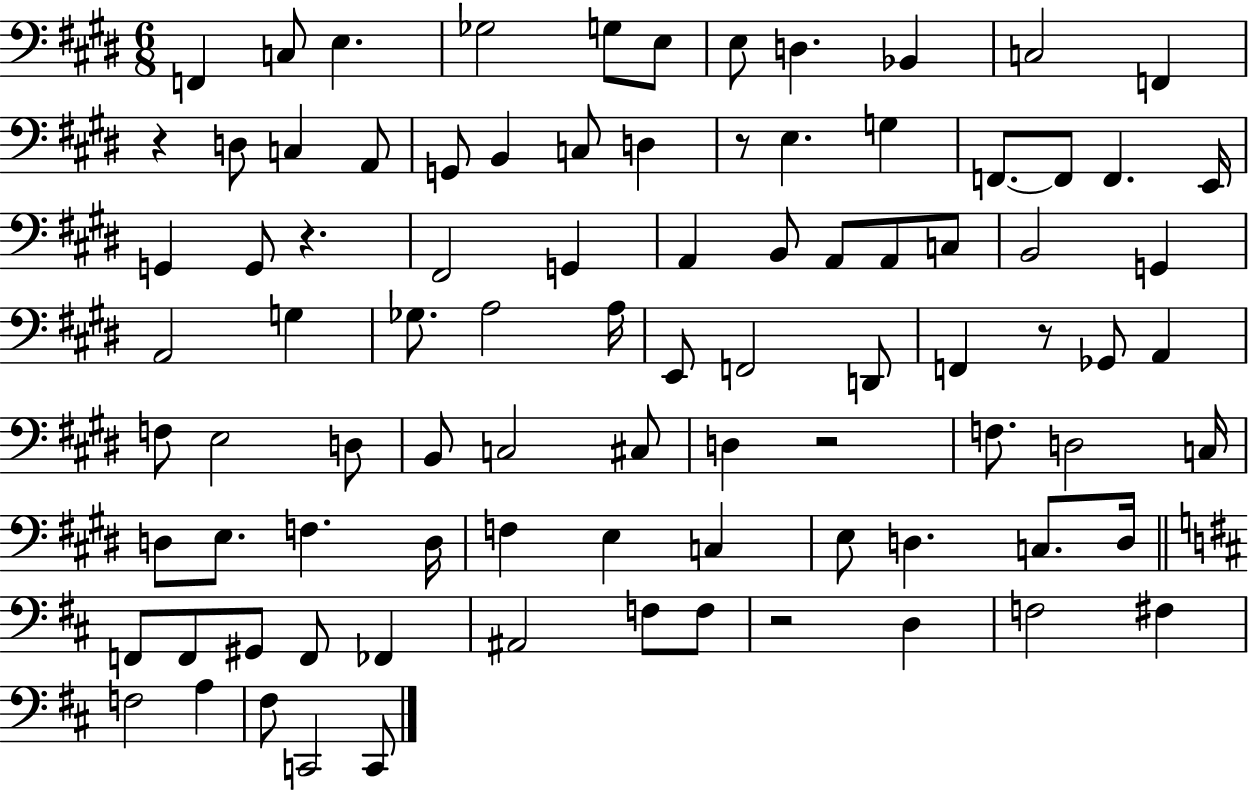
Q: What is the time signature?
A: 6/8